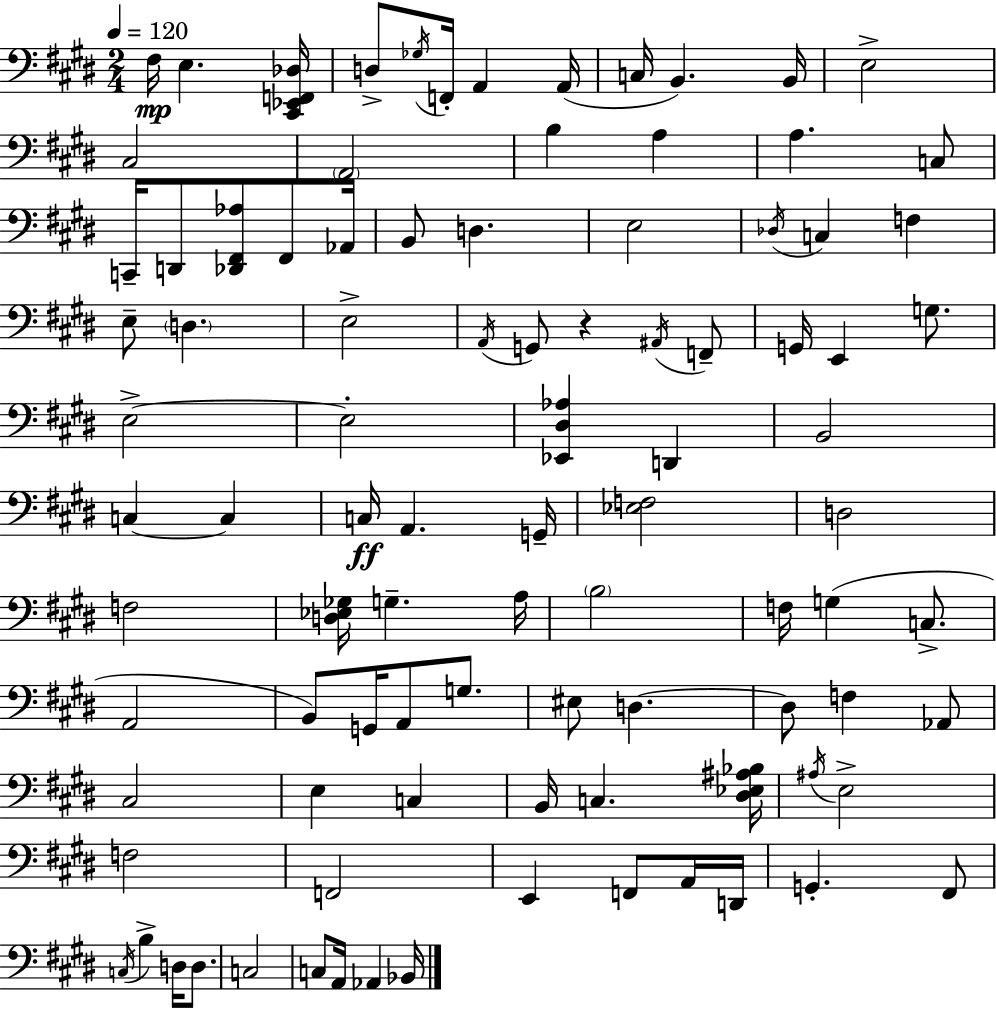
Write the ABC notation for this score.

X:1
T:
M:2/4
L:1/8
Q:1/4=120
K:E clef=bass
!mp!F,/2 E,3 [C,,_E,,=F,,_D,]/2 | !accent!=D, {/_G,/2} .=F,,/2 A,,2 (A,,/2 | =C,/2 B,,3) B,,/2 | !accent!E,4 |
C,4 | A,,4 | B,2 A,2 | A,3 =C, |
!tenuto!=C,,/2 =D,, [_D,,F,,_A,] F,, _A,,/2 | B,, =D,3 | E,4 | {/_D,/2} =C,2 =F,2 |
!tenuto!E, =D,3 | !accent!E,4 | {/A,,/2} =G,, z2 {/^A,,/2} !tenuto!=F,, | =G,,/2 E,,2 =G,3/2 |
!accent!E,4- | .E,4 | [_E,,D,_A,]2 =D,,2 | B,,4 |
=C,2- =C,2 | !ff!=C,/2 A,,3 !tenuto!=G,,/2 | [_E,=F,]4 | =D,4 |
=F,4 | [=D,_E,_G,]/2 !tenuto!=G,3 A,/2 | B,4 | =F,/2 (=G,2 !accent!=C,3/2 |
A,,4 | B,,) =G,,/2 A,, =G,3/2 | ^E, =D,3- | =D, =F,2 _A,, |
C,4 | E,2 =C,2 | B,,/2 =C,3 [D,_E,^A,_B,]/2 | {/^A,/2} !accent!E,4 |
=F,4 | =F,,4 | E,,2 =F,, A,,/2 =D,,/2 | .=G,,3 F,, |
{/=C,/2} !accent!B,2 =D,/2 =D,3/2 | =C,4 | =C, A,,/2 _A,,2 _B,,/2 |]